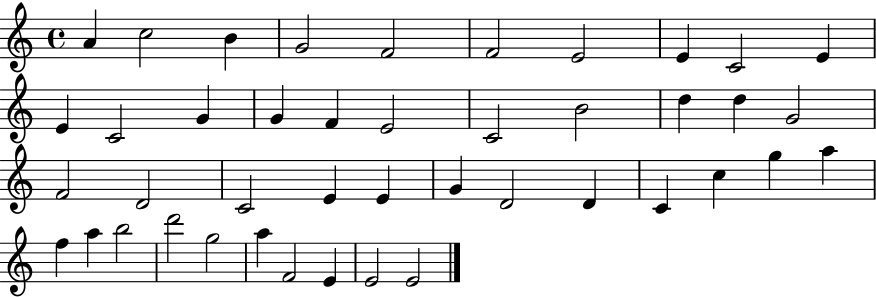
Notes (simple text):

A4/q C5/h B4/q G4/h F4/h F4/h E4/h E4/q C4/h E4/q E4/q C4/h G4/q G4/q F4/q E4/h C4/h B4/h D5/q D5/q G4/h F4/h D4/h C4/h E4/q E4/q G4/q D4/h D4/q C4/q C5/q G5/q A5/q F5/q A5/q B5/h D6/h G5/h A5/q F4/h E4/q E4/h E4/h